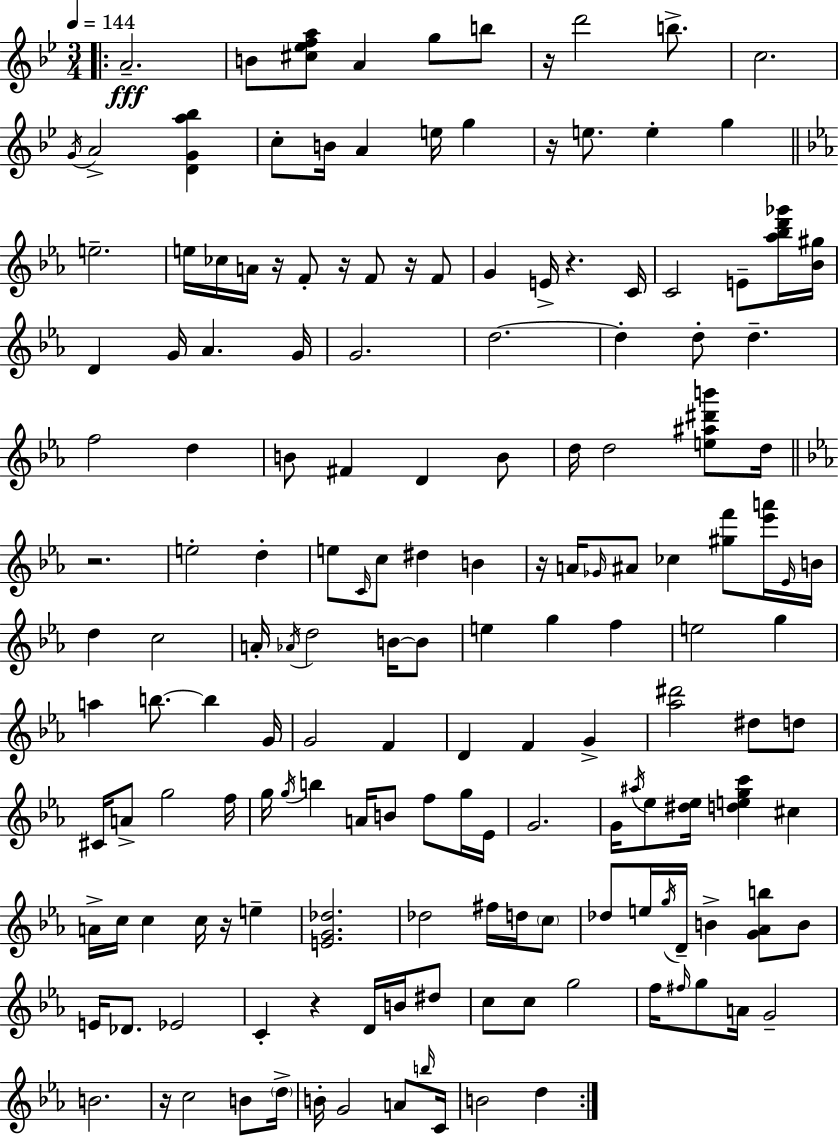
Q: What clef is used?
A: treble